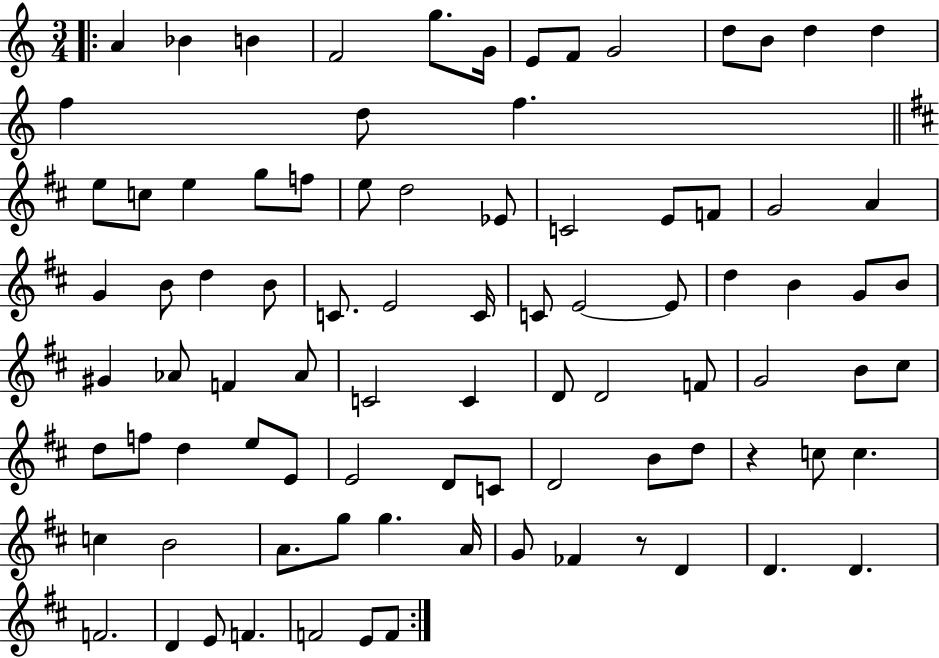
{
  \clef treble
  \numericTimeSignature
  \time 3/4
  \key c \major
  \repeat volta 2 { \bar ".|:" a'4 bes'4 b'4 | f'2 g''8. g'16 | e'8 f'8 g'2 | d''8 b'8 d''4 d''4 | \break f''4 d''8 f''4. | \bar "||" \break \key b \minor e''8 c''8 e''4 g''8 f''8 | e''8 d''2 ees'8 | c'2 e'8 f'8 | g'2 a'4 | \break g'4 b'8 d''4 b'8 | c'8. e'2 c'16 | c'8 e'2~ e'8 | d''4 b'4 g'8 b'8 | \break gis'4 aes'8 f'4 aes'8 | c'2 c'4 | d'8 d'2 f'8 | g'2 b'8 cis''8 | \break d''8 f''8 d''4 e''8 e'8 | e'2 d'8 c'8 | d'2 b'8 d''8 | r4 c''8 c''4. | \break c''4 b'2 | a'8. g''8 g''4. a'16 | g'8 fes'4 r8 d'4 | d'4. d'4. | \break f'2. | d'4 e'8 f'4. | f'2 e'8 f'8 | }
}